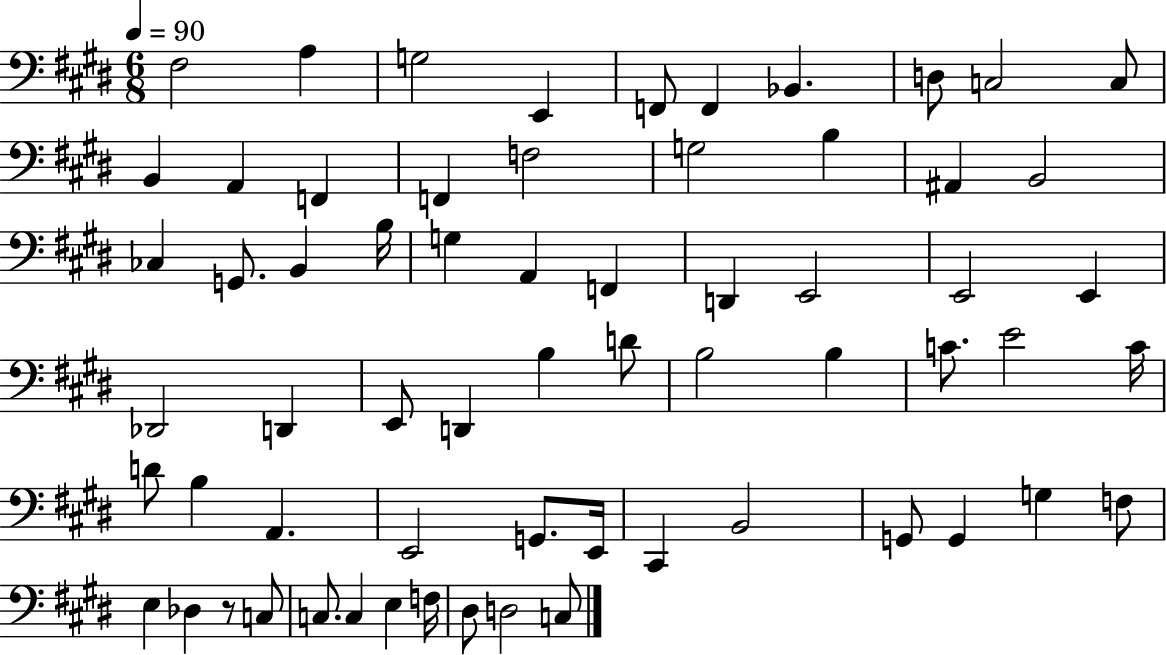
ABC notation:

X:1
T:
M:6/8
L:1/8
Q:1/4=90
K:E clef=bass
F,4 A,2 | =G,4 E,,2 | =F,, =F,,2 _B,,3 | =D, =C,4 =C, |
B,,2 A,,2 =F,,2 | =F,,2 =F,4 | =G,4 B,2 | ^A,,2 B,,4 |
_C,2 =G,,3/2 B,,2 B,/2 | =G,2 A,,2 =F,,2 | =D,,2 E,,4 | E,,4 E,,2 |
_D,,4 =D,,2 | E,, =D,,2 B,2 =D | B,4 B,2 | =C3/2 E4 =C/2 |
=D B,2 A,,3 | E,,4 =G,,3/2 E,,/2 | C,,2 B,,4 | =G,, =G,,2 =G,2 =F, |
E,2 _D,2 z =C, | =C,3/2 =C,2 E,2 =F,/2 | D, =D,4 =C, |]